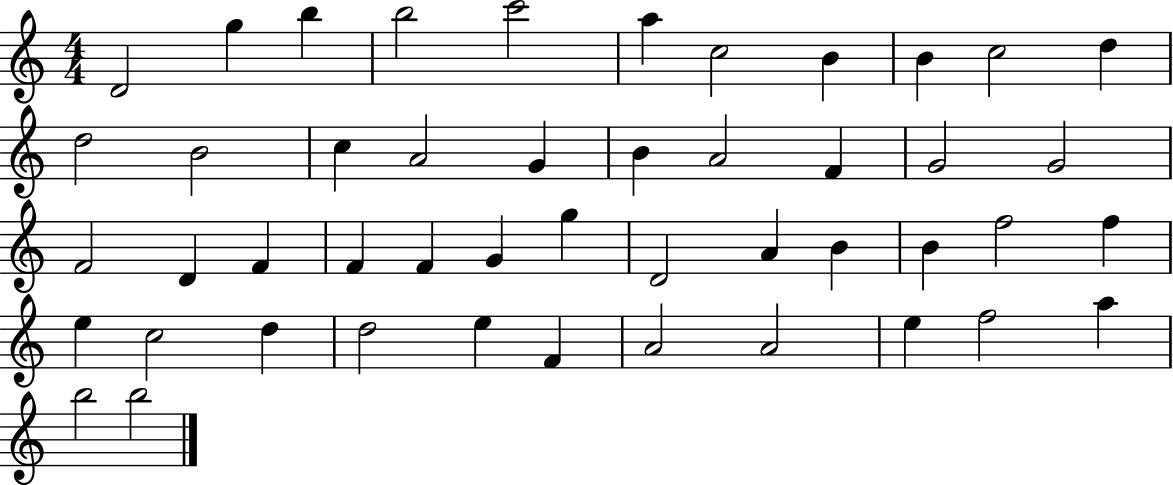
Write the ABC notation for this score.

X:1
T:
M:4/4
L:1/8
K:C
D4 g2 b2 | b4 c'4 | a2 c4 B2 | B2 c4 d2 |
d4 B4 | c2 A4 G2 | B2 A4 F2 | G4 G4 |
F4 D2 F2 | F2 F2 G2 g2 | D4 A2 B2 | B2 f4 f2 |
e2 c4 d2 | d4 e2 F2 | A4 A4 | e2 f4 a2 |
b4 b4 |]